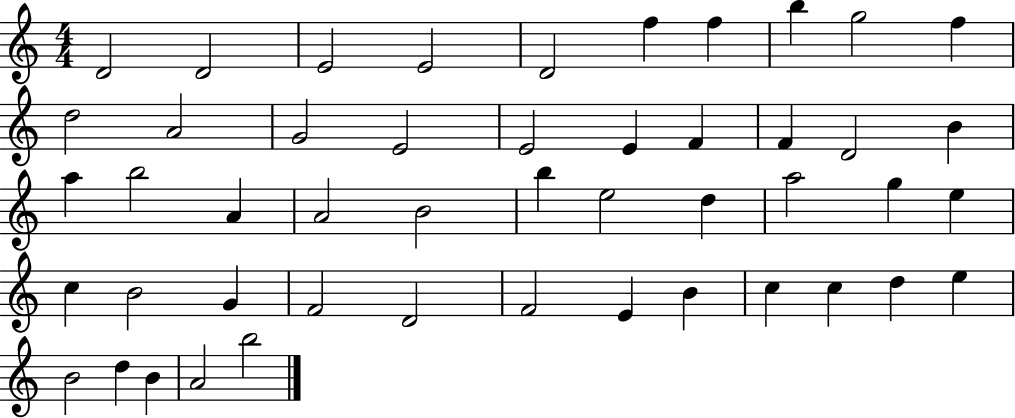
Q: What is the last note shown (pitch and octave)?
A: B5